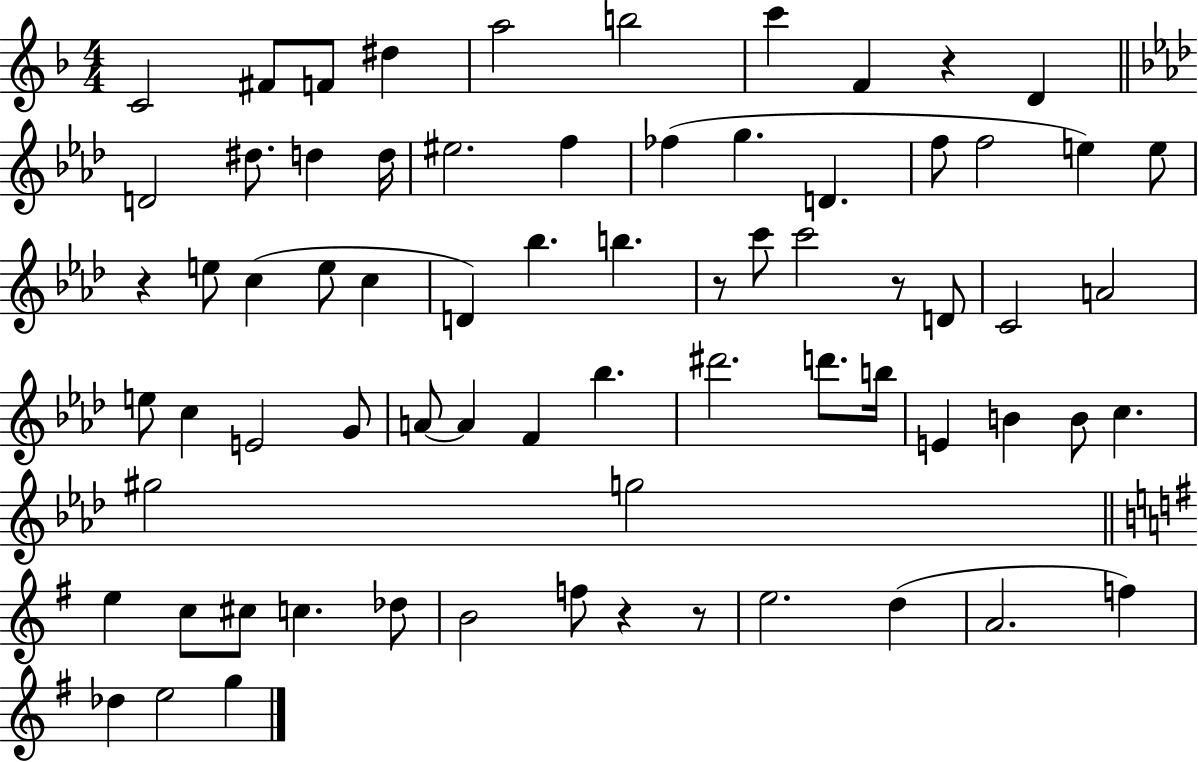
{
  \clef treble
  \numericTimeSignature
  \time 4/4
  \key f \major
  c'2 fis'8 f'8 dis''4 | a''2 b''2 | c'''4 f'4 r4 d'4 | \bar "||" \break \key aes \major d'2 dis''8. d''4 d''16 | eis''2. f''4 | fes''4( g''4. d'4. | f''8 f''2 e''4) e''8 | \break r4 e''8 c''4( e''8 c''4 | d'4) bes''4. b''4. | r8 c'''8 c'''2 r8 d'8 | c'2 a'2 | \break e''8 c''4 e'2 g'8 | a'8~ a'4 f'4 bes''4. | dis'''2. d'''8. b''16 | e'4 b'4 b'8 c''4. | \break gis''2 g''2 | \bar "||" \break \key g \major e''4 c''8 cis''8 c''4. des''8 | b'2 f''8 r4 r8 | e''2. d''4( | a'2. f''4) | \break des''4 e''2 g''4 | \bar "|."
}